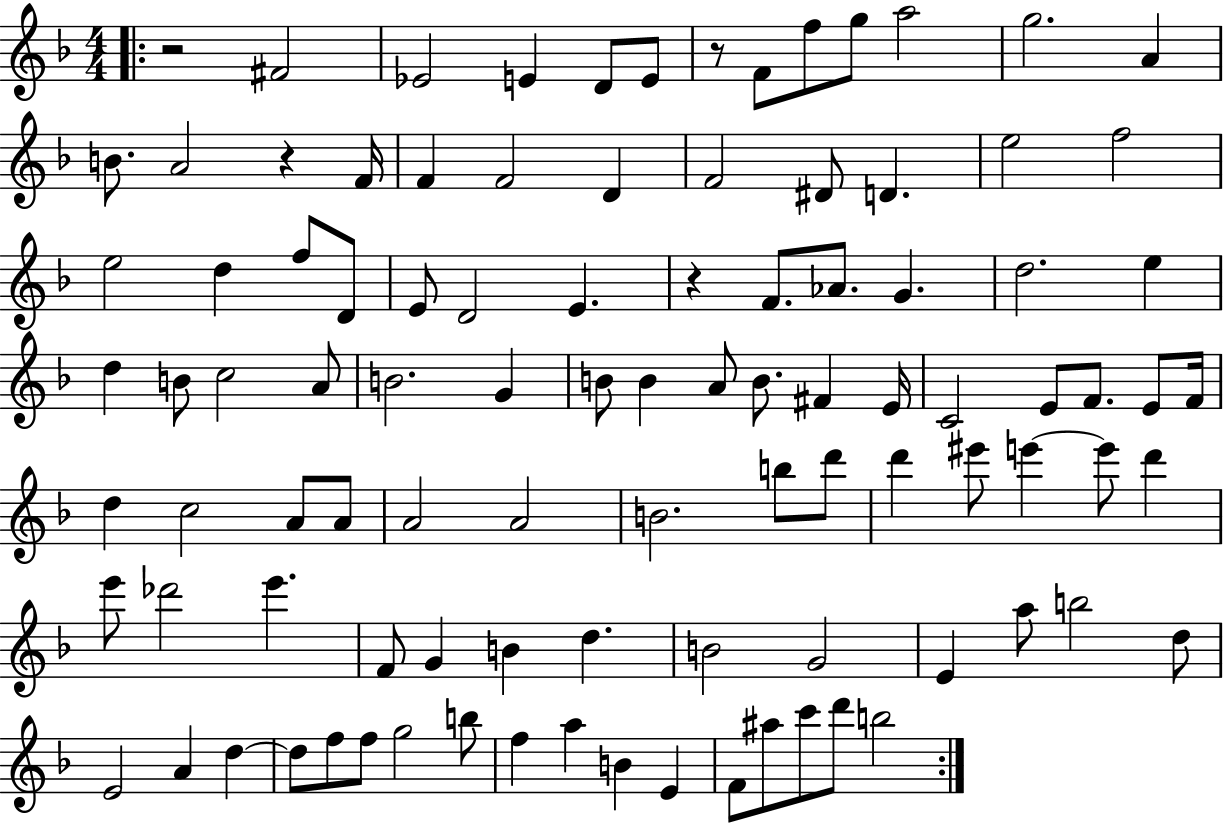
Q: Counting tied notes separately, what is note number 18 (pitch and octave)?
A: F4